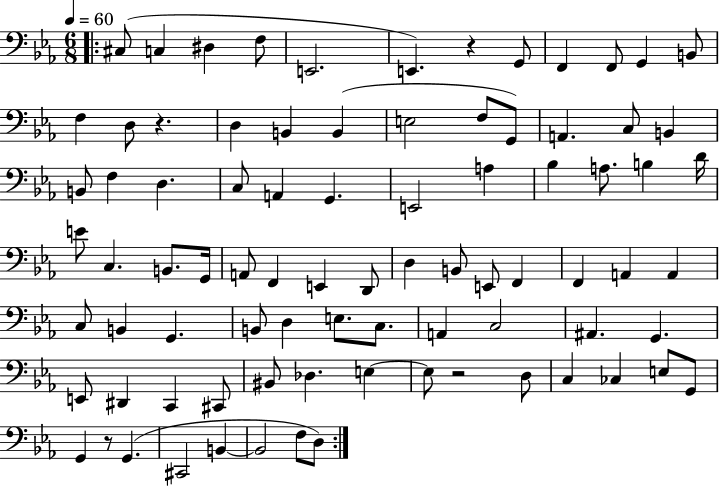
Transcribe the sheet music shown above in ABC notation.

X:1
T:
M:6/8
L:1/8
Q:1/4=60
K:Eb clef=bass
|: (^C, =C,2 ^D,2 F, | =E,,6 | =E,,3) z2 G,, | F,,2 F,, G,,2 =B,, |
F,2 D, z3 | D,2 =B,,2 (=B,,2 | =E,4 F, G,,) | =A,,3 C, =B,,2 |
=B,, F,2 D,3 | C, =A,,2 G,,3 | =E,,4 =A,2 | B,2 =A,3/2 =B,2 D/2 |
=E C,3 =B,,3/2 G,,/2 | =A,, F,,2 =E,,2 D,, | D,2 =B,, =E,, F,,2 | F,,2 =A,,2 =A,,2 |
C, =B,,2 G,,3 | =B,, D,2 =E,3/2 C,3/2 | =A,,2 C,4 | ^A,,3 G,,3 |
=E,, ^D,,2 C,,2 ^C,, | ^B,, _D,3 =E,2- | =E, z4 D, | C,2 _C,2 =E, G,, |
G,,2 z (G,,3 | ^C,,4 =B,,2- | =B,,4 F, D,) :|